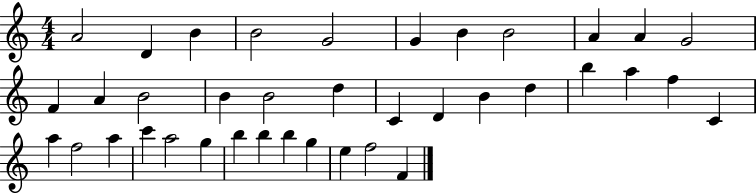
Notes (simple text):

A4/h D4/q B4/q B4/h G4/h G4/q B4/q B4/h A4/q A4/q G4/h F4/q A4/q B4/h B4/q B4/h D5/q C4/q D4/q B4/q D5/q B5/q A5/q F5/q C4/q A5/q F5/h A5/q C6/q A5/h G5/q B5/q B5/q B5/q G5/q E5/q F5/h F4/q